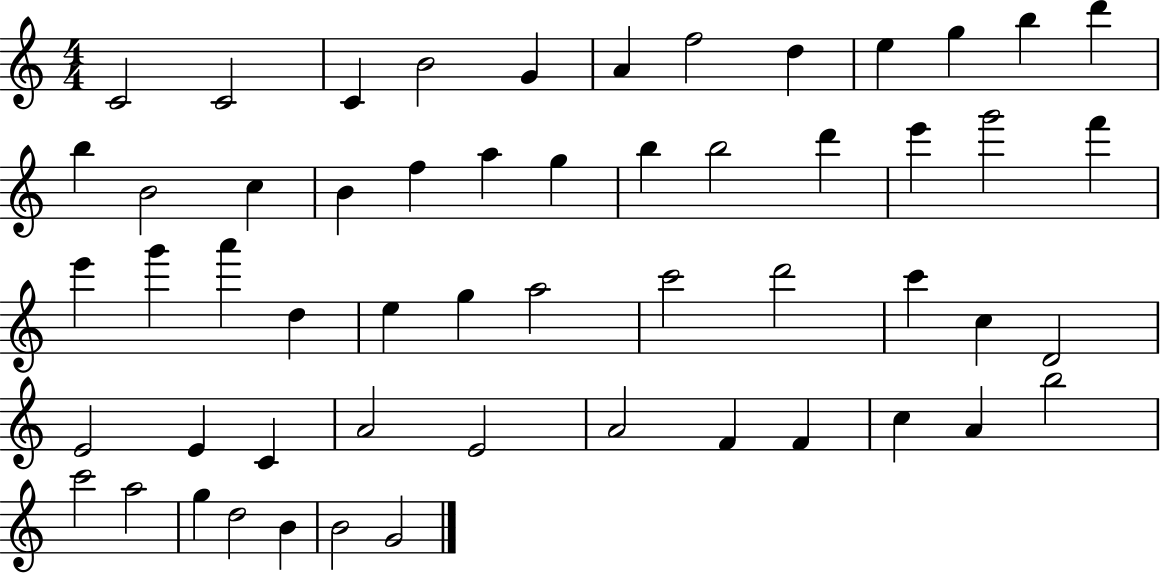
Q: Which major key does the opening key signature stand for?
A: C major